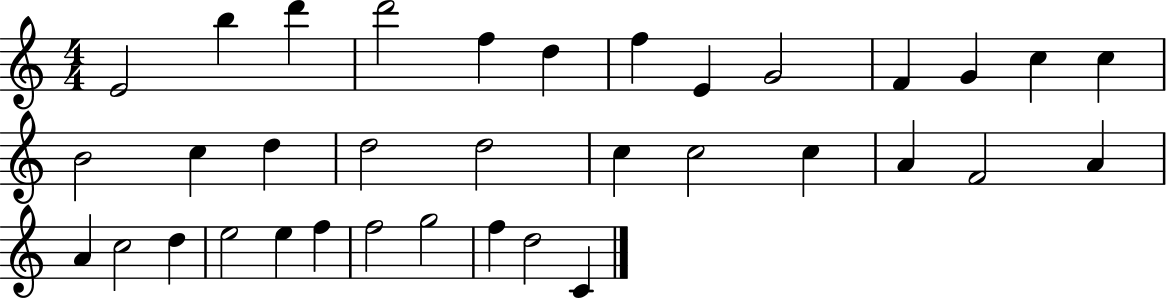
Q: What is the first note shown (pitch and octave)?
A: E4